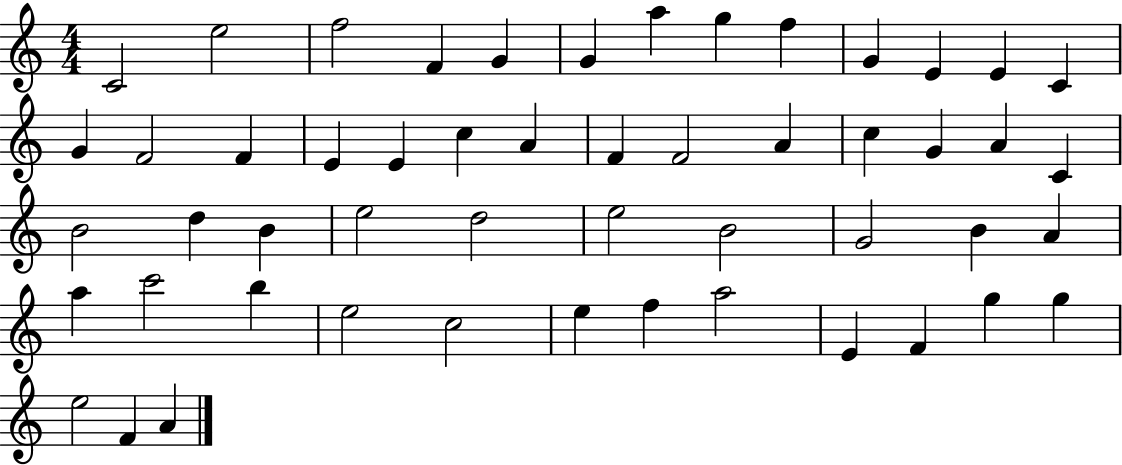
{
  \clef treble
  \numericTimeSignature
  \time 4/4
  \key c \major
  c'2 e''2 | f''2 f'4 g'4 | g'4 a''4 g''4 f''4 | g'4 e'4 e'4 c'4 | \break g'4 f'2 f'4 | e'4 e'4 c''4 a'4 | f'4 f'2 a'4 | c''4 g'4 a'4 c'4 | \break b'2 d''4 b'4 | e''2 d''2 | e''2 b'2 | g'2 b'4 a'4 | \break a''4 c'''2 b''4 | e''2 c''2 | e''4 f''4 a''2 | e'4 f'4 g''4 g''4 | \break e''2 f'4 a'4 | \bar "|."
}